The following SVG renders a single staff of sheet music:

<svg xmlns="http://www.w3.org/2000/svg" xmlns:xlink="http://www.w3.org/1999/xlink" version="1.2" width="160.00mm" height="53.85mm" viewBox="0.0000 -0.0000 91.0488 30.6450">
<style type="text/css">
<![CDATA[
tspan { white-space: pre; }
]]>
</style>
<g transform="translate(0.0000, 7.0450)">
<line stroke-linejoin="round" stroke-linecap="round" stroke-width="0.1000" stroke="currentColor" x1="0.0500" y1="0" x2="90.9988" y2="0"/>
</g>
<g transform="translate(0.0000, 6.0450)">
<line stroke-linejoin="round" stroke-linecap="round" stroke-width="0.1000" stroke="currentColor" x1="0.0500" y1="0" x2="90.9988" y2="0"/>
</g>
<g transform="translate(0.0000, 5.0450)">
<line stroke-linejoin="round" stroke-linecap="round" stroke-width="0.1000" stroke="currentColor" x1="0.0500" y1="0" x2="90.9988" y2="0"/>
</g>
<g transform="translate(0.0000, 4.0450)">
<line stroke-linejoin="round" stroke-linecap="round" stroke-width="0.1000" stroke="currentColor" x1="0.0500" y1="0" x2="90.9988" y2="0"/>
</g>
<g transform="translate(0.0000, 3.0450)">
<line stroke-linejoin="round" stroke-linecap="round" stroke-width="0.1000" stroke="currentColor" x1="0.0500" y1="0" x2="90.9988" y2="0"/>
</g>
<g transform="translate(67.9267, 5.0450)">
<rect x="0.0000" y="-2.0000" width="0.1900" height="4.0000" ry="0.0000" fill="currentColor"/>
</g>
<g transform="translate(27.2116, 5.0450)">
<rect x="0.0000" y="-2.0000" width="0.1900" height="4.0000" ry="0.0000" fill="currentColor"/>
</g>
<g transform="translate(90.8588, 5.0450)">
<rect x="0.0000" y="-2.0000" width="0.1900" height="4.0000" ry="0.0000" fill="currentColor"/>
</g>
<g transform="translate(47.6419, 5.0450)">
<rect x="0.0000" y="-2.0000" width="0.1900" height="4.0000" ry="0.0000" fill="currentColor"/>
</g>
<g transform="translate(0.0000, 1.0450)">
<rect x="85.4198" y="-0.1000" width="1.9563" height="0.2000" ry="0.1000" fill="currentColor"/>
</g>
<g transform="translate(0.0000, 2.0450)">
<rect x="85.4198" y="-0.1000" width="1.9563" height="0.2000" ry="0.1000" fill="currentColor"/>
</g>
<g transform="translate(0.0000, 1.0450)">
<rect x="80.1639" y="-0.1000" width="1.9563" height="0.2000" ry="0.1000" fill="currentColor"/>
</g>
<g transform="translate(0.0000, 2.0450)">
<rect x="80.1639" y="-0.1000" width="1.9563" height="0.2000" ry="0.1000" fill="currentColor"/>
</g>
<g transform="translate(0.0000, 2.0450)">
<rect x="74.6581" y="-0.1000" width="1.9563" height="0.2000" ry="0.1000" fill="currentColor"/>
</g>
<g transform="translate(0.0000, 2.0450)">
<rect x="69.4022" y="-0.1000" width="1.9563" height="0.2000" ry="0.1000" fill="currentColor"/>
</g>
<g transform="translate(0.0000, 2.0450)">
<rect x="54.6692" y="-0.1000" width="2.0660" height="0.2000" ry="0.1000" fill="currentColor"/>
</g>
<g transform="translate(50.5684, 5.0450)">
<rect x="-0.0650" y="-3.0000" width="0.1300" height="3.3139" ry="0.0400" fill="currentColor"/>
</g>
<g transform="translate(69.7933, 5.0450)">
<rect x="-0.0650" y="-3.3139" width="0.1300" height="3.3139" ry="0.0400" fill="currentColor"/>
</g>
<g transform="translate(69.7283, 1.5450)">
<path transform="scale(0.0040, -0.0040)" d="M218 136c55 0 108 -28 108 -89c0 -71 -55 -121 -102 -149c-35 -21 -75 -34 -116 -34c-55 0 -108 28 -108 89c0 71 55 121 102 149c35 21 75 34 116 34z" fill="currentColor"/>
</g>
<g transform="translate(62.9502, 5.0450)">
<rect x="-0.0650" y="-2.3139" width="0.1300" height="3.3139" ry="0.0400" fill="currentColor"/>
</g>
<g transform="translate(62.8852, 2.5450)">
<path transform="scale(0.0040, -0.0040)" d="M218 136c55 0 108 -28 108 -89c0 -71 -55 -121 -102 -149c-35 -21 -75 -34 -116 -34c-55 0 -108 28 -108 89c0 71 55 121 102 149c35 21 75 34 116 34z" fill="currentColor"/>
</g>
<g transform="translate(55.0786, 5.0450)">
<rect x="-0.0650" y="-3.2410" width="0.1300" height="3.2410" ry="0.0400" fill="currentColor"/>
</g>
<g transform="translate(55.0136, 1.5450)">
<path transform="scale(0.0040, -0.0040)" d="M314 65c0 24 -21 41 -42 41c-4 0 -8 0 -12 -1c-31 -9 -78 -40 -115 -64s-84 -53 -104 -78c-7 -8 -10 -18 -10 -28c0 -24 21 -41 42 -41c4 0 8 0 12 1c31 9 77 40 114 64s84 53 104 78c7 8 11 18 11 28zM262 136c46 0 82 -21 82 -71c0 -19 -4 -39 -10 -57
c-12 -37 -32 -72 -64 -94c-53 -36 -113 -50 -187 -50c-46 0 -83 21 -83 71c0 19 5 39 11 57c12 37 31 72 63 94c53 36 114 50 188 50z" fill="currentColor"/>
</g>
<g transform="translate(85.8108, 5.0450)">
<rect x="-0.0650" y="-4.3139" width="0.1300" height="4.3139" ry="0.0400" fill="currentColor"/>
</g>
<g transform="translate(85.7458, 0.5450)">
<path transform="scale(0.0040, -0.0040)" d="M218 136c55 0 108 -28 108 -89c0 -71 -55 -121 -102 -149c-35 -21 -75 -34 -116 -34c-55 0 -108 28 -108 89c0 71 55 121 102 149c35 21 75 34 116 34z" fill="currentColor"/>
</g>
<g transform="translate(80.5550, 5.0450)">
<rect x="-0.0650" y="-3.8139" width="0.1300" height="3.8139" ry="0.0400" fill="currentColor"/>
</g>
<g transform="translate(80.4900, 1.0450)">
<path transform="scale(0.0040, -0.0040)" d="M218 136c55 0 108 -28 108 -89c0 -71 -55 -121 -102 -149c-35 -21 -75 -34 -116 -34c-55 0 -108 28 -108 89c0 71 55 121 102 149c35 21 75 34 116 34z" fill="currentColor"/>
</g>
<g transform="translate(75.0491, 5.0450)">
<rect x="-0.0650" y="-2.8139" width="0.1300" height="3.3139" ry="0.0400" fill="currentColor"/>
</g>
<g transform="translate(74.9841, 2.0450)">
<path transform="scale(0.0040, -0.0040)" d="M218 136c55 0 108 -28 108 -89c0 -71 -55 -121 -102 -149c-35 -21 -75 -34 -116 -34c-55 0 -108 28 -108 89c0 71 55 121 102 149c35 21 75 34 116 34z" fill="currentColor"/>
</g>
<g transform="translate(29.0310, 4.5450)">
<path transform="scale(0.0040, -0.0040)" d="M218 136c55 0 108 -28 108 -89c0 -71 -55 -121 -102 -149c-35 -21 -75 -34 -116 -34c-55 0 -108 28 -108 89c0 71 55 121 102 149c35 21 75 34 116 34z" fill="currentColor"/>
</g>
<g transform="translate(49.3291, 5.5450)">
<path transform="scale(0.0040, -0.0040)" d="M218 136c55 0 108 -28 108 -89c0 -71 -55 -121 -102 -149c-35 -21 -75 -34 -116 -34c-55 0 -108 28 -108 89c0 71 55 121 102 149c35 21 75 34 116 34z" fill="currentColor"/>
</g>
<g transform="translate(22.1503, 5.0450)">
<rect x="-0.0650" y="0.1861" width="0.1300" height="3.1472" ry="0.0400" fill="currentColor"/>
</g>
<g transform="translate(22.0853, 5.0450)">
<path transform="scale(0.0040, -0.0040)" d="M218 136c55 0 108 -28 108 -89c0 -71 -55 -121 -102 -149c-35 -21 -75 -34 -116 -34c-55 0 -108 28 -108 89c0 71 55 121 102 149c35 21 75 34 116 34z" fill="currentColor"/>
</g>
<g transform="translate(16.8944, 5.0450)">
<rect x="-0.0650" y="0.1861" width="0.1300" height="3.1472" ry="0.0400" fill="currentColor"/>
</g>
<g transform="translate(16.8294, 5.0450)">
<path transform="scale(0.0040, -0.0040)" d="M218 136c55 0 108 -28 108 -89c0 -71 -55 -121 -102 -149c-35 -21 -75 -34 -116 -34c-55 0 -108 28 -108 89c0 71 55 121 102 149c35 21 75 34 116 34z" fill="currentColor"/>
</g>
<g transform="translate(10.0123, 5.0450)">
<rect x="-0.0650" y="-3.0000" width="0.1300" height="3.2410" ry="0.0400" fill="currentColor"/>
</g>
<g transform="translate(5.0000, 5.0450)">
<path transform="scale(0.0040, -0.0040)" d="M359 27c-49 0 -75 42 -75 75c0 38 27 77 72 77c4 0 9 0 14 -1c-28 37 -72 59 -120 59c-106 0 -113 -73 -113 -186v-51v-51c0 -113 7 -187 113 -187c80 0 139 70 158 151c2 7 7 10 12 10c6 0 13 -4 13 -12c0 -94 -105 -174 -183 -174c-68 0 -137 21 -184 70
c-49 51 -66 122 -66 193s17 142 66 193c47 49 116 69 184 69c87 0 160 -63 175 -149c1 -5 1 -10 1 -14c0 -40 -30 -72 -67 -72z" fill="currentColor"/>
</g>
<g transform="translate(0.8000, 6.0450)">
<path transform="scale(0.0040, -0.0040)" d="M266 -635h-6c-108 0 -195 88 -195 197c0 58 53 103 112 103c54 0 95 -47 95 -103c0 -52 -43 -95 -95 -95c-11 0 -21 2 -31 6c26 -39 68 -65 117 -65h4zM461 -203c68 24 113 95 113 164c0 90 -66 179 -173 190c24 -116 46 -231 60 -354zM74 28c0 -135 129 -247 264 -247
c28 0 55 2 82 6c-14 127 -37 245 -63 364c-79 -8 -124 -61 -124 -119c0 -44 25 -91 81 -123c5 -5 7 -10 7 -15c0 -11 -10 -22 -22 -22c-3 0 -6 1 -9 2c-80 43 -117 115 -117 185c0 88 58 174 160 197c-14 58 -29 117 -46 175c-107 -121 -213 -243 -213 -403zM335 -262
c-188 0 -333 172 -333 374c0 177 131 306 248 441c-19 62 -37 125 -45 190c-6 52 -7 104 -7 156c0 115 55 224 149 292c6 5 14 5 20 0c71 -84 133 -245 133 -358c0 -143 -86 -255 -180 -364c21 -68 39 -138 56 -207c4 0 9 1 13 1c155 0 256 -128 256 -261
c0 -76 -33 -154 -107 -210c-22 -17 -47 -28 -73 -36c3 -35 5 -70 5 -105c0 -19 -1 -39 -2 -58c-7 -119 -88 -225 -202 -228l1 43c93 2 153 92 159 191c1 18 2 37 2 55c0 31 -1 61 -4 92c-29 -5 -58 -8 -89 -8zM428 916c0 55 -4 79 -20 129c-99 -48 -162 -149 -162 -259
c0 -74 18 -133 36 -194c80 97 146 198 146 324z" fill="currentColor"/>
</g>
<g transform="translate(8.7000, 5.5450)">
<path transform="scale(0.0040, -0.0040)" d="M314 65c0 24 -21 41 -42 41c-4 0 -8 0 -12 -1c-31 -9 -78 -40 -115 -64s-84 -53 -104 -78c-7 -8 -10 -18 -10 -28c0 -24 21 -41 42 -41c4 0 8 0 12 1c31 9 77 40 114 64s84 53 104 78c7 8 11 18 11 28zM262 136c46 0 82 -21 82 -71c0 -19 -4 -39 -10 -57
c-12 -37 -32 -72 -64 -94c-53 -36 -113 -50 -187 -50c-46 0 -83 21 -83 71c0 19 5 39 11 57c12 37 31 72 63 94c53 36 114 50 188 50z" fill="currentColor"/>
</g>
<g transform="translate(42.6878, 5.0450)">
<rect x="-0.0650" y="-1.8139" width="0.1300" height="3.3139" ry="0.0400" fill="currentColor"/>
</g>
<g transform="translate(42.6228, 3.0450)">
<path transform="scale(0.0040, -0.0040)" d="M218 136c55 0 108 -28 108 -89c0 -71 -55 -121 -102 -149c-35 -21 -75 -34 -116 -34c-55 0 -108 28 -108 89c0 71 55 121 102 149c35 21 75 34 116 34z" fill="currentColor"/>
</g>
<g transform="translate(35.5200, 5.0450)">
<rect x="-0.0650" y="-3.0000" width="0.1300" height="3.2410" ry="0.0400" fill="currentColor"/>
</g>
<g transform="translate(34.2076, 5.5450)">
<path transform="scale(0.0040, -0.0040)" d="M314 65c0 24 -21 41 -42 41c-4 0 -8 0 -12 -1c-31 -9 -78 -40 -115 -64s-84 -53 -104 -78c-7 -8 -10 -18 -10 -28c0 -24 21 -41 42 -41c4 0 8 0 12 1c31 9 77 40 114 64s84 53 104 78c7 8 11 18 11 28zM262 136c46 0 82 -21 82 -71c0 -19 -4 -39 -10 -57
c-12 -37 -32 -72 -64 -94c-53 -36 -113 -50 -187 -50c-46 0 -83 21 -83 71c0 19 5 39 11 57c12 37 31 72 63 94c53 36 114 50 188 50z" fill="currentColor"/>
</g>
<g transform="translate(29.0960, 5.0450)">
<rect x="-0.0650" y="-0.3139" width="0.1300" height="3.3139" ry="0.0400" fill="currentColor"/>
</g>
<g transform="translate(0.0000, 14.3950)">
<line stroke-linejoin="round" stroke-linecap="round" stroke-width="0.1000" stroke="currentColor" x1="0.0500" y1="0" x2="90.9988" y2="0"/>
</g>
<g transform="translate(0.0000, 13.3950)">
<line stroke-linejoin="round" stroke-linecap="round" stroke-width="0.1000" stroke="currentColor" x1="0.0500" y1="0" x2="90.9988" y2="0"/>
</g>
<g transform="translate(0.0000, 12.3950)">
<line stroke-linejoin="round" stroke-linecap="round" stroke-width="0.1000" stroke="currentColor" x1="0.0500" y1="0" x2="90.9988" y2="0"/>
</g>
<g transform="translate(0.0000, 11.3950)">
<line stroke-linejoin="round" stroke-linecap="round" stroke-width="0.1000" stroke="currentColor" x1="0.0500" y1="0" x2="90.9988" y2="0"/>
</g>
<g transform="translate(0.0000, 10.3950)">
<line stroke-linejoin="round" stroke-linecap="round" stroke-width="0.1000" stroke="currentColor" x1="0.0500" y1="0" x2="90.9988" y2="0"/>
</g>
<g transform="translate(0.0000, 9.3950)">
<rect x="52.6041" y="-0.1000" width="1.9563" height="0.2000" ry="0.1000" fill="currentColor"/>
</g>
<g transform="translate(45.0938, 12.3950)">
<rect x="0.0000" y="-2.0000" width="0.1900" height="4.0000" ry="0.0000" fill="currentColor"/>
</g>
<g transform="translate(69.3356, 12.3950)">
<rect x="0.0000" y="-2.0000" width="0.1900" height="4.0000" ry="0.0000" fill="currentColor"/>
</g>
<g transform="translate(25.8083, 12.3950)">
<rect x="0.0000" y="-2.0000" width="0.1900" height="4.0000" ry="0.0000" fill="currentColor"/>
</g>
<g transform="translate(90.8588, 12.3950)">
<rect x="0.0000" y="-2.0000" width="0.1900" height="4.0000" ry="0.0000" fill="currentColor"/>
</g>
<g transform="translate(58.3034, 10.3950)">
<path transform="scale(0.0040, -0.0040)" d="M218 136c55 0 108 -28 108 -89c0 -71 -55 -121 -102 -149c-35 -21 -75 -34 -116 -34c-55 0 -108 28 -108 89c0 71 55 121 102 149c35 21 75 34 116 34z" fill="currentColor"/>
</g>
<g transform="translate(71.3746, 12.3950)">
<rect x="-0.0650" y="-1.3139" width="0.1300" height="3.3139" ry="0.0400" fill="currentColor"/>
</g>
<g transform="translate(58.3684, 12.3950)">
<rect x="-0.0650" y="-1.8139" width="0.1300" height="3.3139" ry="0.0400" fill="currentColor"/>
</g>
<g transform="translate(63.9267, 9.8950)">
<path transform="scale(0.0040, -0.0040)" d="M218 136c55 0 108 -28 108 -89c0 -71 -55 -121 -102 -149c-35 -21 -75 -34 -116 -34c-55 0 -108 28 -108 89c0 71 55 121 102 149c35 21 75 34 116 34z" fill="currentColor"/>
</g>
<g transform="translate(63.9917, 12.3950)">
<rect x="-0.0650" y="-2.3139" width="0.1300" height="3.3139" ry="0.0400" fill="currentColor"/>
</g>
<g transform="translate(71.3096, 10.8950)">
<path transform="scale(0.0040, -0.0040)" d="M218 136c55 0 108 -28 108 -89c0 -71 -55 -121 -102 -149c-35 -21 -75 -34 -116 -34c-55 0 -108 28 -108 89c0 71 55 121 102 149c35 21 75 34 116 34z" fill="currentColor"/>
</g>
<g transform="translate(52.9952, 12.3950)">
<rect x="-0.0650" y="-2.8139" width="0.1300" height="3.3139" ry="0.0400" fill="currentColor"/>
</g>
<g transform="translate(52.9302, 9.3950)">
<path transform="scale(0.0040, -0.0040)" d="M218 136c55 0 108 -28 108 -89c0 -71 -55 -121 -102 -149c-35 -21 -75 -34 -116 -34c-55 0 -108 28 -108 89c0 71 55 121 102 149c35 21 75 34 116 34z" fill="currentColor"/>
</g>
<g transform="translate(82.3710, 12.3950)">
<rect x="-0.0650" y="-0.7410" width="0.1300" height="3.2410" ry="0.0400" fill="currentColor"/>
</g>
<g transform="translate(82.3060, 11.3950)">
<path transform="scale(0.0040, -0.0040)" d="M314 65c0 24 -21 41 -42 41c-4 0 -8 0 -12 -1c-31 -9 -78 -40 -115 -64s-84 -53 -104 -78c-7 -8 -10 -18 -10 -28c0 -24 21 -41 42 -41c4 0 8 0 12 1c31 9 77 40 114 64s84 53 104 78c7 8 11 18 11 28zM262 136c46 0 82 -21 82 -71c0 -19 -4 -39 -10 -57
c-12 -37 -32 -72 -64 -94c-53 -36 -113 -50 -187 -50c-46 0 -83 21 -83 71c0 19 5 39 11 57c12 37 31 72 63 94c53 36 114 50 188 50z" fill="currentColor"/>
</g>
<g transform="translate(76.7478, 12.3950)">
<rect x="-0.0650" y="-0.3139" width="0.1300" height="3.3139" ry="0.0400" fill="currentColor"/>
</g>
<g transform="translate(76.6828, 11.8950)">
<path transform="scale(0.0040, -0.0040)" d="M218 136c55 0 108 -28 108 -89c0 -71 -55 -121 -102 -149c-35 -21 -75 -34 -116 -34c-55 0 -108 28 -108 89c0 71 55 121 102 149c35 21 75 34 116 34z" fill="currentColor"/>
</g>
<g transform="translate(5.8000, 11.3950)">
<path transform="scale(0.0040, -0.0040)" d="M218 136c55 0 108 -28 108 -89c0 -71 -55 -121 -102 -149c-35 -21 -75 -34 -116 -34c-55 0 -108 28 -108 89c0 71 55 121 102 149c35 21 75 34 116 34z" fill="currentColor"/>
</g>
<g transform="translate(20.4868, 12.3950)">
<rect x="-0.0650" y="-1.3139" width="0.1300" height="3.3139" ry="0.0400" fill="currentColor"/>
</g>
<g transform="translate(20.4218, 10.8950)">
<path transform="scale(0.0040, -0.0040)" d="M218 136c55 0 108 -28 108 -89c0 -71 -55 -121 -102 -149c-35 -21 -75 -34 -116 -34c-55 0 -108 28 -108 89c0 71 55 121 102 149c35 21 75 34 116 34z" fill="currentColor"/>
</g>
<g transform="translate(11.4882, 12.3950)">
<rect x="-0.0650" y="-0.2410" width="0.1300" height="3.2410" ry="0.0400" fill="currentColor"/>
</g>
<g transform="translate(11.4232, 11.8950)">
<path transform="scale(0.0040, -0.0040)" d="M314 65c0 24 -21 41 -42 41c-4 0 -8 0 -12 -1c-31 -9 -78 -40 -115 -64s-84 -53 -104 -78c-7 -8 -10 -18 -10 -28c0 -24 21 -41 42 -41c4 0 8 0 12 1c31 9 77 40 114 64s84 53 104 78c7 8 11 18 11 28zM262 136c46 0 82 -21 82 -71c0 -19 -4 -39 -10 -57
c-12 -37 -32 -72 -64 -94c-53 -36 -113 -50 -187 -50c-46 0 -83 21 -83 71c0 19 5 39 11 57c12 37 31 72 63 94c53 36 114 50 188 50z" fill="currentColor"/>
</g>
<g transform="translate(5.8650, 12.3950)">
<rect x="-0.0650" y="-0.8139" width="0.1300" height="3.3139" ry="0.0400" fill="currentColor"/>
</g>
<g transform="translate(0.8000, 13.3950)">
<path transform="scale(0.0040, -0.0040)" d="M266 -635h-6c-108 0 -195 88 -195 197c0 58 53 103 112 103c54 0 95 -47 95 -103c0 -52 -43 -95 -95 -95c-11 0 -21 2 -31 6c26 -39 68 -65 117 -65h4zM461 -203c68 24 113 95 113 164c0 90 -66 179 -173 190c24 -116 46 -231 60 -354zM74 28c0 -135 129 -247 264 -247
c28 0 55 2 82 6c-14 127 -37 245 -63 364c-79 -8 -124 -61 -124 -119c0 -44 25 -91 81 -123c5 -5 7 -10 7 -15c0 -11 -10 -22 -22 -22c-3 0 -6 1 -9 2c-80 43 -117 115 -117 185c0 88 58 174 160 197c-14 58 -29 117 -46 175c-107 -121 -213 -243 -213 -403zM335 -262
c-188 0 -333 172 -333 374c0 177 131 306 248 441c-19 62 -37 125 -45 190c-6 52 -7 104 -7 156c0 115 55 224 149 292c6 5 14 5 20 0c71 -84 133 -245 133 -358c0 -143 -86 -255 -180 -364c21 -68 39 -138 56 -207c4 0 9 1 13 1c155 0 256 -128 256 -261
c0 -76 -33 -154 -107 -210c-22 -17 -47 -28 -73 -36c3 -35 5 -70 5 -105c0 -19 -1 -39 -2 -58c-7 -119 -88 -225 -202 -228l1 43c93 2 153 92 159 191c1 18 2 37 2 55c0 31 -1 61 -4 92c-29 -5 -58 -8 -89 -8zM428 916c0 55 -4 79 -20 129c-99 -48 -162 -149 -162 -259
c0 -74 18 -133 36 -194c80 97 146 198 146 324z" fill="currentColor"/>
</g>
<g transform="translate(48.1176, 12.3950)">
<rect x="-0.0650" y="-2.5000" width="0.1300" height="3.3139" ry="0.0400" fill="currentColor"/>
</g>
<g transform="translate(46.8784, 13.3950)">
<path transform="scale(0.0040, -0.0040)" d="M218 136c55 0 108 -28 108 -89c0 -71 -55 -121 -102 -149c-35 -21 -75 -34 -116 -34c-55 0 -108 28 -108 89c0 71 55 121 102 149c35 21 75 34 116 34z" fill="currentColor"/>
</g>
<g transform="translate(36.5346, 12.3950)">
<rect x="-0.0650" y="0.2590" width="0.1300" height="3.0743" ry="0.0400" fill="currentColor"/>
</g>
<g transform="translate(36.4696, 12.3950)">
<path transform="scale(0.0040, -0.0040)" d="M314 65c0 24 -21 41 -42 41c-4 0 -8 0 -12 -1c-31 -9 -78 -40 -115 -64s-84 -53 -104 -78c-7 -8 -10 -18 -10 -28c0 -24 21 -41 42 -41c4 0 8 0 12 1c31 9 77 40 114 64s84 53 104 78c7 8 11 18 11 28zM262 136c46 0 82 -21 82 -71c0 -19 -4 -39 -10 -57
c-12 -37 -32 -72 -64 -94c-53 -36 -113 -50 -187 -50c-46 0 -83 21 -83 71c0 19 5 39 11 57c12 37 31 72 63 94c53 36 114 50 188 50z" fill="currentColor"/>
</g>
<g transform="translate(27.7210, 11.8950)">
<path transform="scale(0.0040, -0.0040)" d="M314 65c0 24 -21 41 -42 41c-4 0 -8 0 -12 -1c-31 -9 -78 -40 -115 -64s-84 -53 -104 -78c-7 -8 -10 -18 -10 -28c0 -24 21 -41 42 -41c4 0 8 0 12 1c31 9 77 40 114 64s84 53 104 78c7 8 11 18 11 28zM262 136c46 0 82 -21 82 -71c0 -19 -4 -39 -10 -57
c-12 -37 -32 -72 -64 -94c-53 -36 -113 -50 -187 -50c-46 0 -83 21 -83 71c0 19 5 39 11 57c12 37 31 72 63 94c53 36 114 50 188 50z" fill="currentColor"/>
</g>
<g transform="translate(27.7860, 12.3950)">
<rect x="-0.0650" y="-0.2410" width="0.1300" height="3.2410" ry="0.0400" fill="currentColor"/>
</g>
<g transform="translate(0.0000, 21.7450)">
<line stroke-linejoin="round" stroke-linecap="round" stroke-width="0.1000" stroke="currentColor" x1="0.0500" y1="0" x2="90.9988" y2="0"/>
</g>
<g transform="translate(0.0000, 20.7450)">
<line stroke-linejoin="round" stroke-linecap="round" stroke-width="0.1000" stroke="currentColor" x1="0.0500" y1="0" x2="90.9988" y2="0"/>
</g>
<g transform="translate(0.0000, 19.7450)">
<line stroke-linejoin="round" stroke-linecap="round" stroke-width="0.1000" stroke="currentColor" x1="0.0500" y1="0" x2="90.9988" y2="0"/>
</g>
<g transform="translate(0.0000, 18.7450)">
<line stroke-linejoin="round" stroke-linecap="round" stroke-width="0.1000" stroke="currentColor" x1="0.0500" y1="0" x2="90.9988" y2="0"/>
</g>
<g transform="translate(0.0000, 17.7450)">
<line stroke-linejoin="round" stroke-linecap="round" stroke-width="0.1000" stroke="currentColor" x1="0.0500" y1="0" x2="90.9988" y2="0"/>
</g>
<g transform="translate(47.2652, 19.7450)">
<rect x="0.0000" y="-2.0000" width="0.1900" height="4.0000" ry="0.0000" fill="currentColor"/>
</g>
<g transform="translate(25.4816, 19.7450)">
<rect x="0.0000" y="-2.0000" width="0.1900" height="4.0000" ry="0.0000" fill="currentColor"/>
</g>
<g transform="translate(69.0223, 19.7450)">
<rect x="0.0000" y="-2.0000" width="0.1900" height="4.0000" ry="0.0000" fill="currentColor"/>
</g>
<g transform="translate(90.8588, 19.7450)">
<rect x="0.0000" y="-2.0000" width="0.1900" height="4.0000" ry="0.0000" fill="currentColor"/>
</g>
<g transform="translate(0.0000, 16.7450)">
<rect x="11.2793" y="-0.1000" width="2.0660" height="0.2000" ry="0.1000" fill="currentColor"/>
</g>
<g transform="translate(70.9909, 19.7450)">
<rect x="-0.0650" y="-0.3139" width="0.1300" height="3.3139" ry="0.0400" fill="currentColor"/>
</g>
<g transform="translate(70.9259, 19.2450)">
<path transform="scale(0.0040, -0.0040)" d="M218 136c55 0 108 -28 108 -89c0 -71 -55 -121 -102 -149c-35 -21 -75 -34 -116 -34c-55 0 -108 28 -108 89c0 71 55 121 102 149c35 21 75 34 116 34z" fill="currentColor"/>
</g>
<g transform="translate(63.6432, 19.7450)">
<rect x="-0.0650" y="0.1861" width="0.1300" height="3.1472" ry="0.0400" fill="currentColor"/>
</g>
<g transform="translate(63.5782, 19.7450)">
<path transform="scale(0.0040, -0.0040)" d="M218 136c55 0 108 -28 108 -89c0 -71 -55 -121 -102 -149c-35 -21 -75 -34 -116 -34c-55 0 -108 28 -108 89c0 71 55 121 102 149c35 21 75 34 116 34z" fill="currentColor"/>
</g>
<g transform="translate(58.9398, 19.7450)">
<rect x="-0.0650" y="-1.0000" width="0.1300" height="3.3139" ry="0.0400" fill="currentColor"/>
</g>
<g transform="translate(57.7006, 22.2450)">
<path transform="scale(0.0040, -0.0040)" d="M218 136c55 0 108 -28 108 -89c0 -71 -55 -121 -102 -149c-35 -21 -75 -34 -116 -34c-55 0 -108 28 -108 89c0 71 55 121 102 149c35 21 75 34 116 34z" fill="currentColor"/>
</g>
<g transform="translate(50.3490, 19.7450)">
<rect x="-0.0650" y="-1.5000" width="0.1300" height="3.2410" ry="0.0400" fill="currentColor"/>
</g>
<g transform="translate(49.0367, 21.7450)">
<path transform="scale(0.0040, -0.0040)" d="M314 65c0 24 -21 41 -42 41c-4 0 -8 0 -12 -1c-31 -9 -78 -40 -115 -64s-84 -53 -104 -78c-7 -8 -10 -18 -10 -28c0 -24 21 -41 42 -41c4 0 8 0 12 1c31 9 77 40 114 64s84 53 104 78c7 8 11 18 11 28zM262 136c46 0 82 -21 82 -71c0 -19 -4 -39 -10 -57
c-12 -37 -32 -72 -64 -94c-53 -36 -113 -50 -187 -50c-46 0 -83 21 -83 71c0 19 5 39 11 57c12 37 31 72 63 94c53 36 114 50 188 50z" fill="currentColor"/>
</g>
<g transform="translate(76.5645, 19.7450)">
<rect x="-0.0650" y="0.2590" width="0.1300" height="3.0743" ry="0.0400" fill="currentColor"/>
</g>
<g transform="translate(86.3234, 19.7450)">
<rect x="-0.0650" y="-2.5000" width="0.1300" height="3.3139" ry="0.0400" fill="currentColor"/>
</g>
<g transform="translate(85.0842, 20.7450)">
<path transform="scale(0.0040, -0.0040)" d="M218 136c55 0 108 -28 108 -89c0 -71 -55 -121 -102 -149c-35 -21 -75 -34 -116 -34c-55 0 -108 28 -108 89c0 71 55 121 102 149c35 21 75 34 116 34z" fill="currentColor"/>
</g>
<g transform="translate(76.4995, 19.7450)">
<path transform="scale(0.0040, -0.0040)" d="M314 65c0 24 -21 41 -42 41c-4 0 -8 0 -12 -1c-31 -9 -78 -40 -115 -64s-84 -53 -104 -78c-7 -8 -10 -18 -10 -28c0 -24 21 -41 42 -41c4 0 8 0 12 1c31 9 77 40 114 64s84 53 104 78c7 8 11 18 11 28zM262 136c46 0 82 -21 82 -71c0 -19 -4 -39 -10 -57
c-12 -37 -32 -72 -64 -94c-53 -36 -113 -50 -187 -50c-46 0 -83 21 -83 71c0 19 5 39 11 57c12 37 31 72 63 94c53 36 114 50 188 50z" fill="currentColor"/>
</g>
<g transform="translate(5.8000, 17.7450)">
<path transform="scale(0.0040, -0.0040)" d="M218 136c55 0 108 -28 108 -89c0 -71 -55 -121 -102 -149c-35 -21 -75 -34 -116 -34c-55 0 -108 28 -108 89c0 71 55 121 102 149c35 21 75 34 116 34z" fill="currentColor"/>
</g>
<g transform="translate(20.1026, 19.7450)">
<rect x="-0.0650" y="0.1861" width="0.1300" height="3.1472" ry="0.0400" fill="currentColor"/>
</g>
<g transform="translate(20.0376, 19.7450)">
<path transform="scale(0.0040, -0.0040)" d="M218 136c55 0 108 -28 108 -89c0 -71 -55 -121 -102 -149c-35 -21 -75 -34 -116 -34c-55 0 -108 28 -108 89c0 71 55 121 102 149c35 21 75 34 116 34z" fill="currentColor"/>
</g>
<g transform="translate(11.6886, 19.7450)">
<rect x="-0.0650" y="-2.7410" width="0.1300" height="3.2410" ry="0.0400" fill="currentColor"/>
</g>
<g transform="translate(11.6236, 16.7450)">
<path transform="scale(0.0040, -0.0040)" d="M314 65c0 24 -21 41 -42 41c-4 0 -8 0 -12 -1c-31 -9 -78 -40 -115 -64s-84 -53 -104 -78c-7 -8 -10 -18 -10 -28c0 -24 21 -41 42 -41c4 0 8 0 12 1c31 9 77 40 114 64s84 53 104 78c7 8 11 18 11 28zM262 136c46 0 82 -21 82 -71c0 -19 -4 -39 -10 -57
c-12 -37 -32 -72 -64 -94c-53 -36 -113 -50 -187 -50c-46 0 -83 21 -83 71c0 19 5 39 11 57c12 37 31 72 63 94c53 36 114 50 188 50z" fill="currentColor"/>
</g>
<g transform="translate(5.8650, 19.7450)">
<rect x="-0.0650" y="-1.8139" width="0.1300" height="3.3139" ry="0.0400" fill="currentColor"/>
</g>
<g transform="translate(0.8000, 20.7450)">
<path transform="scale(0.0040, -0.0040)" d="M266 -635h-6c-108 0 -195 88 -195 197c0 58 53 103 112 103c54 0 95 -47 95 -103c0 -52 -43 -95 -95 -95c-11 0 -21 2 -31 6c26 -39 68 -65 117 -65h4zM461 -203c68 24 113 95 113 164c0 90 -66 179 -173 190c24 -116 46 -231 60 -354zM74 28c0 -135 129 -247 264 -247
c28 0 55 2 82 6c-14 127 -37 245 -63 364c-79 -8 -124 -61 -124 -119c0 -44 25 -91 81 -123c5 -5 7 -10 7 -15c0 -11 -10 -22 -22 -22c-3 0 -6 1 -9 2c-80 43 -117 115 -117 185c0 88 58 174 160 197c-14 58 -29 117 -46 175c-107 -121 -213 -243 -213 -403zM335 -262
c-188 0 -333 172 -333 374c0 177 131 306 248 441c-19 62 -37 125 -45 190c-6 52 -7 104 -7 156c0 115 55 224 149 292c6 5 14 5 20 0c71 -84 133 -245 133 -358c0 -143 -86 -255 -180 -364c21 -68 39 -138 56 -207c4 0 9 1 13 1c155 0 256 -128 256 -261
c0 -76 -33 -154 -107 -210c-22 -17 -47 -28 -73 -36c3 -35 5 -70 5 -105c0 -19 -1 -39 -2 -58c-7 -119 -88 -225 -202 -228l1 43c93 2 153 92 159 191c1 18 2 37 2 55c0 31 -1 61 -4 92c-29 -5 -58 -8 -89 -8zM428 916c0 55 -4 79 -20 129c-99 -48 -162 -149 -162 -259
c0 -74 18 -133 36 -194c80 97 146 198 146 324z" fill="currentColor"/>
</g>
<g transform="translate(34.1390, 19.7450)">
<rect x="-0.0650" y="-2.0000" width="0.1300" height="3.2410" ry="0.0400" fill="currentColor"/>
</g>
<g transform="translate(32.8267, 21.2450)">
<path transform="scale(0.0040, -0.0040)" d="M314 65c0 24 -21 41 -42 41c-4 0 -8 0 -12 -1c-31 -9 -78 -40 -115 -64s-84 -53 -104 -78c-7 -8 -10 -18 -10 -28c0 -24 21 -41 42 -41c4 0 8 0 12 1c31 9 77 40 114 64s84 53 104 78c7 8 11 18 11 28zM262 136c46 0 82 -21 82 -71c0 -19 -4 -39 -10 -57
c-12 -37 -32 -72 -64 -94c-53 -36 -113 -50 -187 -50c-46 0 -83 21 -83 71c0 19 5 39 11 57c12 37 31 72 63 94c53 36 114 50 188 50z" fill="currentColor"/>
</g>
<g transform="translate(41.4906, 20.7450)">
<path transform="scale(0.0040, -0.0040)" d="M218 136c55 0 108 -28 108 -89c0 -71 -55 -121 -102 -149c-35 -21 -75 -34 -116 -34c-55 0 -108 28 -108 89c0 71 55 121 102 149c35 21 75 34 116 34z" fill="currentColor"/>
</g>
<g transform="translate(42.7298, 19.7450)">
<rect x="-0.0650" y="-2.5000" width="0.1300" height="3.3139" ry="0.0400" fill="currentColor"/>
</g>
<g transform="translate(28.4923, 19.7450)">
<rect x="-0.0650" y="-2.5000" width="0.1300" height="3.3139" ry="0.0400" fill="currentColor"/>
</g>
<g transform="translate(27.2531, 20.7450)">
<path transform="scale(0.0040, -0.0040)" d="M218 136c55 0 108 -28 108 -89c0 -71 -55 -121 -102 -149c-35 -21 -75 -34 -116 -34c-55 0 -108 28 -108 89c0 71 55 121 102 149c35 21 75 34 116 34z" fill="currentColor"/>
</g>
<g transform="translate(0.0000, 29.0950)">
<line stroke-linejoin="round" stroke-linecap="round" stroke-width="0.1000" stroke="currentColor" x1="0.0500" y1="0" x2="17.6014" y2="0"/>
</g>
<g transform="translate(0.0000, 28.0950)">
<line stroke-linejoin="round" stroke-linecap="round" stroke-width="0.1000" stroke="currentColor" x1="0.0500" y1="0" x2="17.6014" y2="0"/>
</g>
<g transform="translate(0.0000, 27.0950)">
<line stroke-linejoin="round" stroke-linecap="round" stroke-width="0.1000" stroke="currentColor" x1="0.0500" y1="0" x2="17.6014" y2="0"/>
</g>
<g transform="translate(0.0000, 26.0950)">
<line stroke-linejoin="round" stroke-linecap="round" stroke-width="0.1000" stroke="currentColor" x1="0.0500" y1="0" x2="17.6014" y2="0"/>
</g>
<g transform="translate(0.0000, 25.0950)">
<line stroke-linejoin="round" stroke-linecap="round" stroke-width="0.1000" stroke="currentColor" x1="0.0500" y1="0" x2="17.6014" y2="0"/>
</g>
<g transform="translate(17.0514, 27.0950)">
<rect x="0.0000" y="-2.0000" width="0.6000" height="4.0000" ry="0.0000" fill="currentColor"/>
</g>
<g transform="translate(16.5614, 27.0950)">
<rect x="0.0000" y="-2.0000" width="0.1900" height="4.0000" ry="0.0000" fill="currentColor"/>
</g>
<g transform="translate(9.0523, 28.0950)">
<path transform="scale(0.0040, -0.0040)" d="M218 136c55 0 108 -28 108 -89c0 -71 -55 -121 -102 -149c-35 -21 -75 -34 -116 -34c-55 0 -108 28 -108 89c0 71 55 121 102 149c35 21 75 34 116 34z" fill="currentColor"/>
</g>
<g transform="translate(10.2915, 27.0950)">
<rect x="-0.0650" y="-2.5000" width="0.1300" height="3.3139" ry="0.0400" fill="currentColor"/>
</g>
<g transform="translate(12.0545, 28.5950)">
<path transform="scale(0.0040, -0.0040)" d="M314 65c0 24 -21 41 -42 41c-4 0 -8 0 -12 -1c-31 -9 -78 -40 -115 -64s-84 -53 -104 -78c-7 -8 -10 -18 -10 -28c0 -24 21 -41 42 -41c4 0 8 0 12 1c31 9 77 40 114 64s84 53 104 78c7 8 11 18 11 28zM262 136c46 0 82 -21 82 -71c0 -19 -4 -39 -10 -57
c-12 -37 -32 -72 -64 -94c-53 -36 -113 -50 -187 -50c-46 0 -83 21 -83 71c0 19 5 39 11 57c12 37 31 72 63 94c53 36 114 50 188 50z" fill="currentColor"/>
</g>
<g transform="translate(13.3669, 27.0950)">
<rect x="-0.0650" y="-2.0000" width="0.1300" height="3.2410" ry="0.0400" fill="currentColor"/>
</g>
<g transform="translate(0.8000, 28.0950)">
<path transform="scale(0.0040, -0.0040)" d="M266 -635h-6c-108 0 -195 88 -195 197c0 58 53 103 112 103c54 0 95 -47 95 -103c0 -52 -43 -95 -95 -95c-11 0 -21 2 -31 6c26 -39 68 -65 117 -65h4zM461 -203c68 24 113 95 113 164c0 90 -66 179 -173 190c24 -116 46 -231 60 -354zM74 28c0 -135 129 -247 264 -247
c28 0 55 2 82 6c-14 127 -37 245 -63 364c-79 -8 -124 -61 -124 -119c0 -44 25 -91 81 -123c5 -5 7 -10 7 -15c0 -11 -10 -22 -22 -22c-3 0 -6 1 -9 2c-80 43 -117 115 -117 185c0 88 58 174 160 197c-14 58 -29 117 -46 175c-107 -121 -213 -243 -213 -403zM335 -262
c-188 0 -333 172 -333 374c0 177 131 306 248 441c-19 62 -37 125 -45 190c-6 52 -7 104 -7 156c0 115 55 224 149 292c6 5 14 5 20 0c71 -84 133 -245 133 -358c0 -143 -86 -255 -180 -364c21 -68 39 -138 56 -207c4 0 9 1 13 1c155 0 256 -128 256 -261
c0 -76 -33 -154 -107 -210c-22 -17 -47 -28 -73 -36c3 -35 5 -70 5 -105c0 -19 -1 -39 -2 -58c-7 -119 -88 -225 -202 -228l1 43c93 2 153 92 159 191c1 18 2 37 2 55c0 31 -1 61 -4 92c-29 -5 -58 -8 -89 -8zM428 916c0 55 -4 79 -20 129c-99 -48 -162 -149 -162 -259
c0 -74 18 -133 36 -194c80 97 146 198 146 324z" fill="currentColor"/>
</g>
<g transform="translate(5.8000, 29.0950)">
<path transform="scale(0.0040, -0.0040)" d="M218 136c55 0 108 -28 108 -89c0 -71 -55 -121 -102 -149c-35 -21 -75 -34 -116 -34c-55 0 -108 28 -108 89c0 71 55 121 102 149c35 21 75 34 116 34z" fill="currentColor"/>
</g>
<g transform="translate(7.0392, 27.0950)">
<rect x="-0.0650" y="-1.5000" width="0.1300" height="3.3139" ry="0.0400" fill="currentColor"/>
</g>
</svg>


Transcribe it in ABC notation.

X:1
T:
M:C
L:1/8
K:C
A4 B2 B2 | c2 A4 f2 | A2 b4 g2 | b2 a2 c'2 d'2 |
d2 c4 e2 | c4 B4 | G2 a2 f2 g2 | e2 c2 d4 |
f2 a4 B2 | G2 F4 G2 | E4 D2 B2 | c2 B4 G2 |
E2 G2 F4 |]